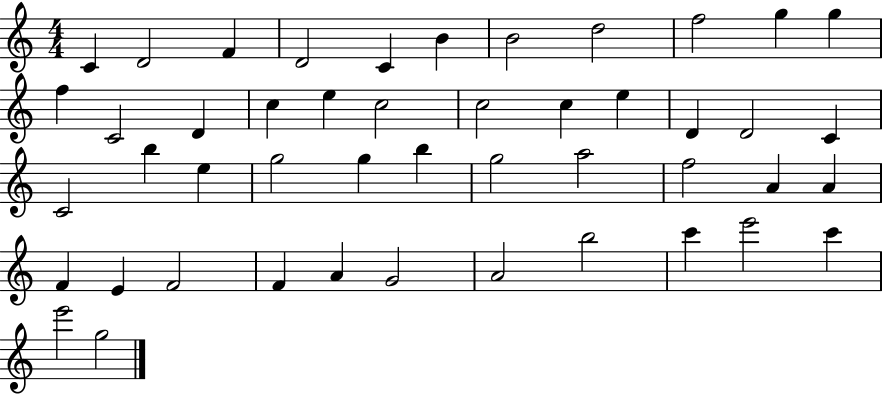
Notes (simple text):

C4/q D4/h F4/q D4/h C4/q B4/q B4/h D5/h F5/h G5/q G5/q F5/q C4/h D4/q C5/q E5/q C5/h C5/h C5/q E5/q D4/q D4/h C4/q C4/h B5/q E5/q G5/h G5/q B5/q G5/h A5/h F5/h A4/q A4/q F4/q E4/q F4/h F4/q A4/q G4/h A4/h B5/h C6/q E6/h C6/q E6/h G5/h